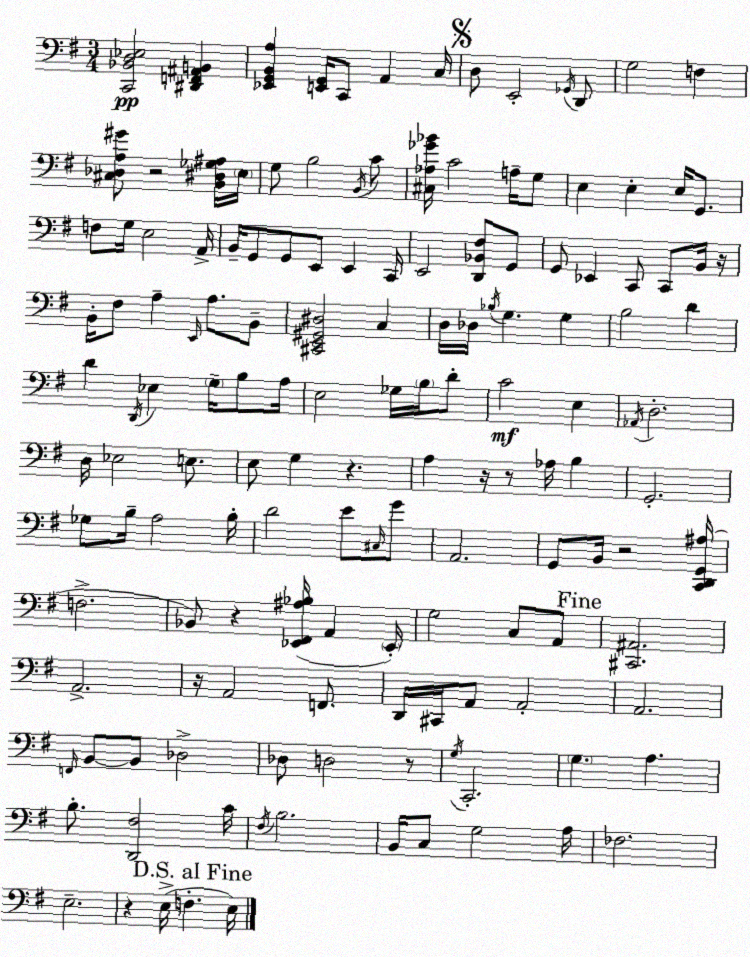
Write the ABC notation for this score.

X:1
T:
M:3/4
L:1/8
K:Em clef=bass
!pp![C,,_B,,D,_E,]4 [^D,,=F,,^A,,=B,,]2 | [_E,,G,,B,,A,]2 [=E,,G,,]/2 C,, A,,2 C,/2 !segno!| D, .E,,4 {/_G,,/2} D,, | G,4 =F,2 |
[^C,_D,A,^G] z4 [B,,^D,_G,^A,]/2 E,/2 | G, B,4 {/B,,/2} C | [^C,_A,_G_B]/2 =C4 !tenuto!=A,/2 =G, | E,2 .E,2 E,/2 G,,3/2 |
=F, G,/2 E,4 !accent!A,,/2 | !tenuto!B,,/2 G,, G,, E,, E,,2 C,,/2 | E,,4 [D,,_B,,F,] G,, | G,, _E,,2 C,, C,, B,,/2 z/2 |
.B,,/2 F, !tenuto!A,2 {E,,/2} A,3/2 !tenuto!B,, | [^C,,E,,^G,,^D,]4 =C,2 | D,/2 _D,/2 {/_B,/2} G,3 G,2 | B,4 D2 |
D2 {/D,,/2} _E,2 !tenuto!G,/2 B, A,/2 | E,4 _G,/2 B,/2 .D | !mf!C4 E,2 | {/_A,,/2} .D,6 |
D,/2 _E,4 =E,3/2 | E, G,2 z3 | A,2 z/2 z _A,/2 B,2 | .G,,6 |
_G, !tenuto!B,/2 A,4 .B,/2 | D4 E {^C,/2} G | A,,6 | G,, B,,/2 z4 ([C,,D,,G,,^A,]/2 |
!accent!=F,6 | _B,,) z2 ([_E,,F,,^A,_B,]/2 =A,,2 ._E,,/2) | G,4 C, A,, "^Fine"| [^C,,^A,,]6 |
!accent!A,,6 | z/2 A,,4 =F,,3/2 | D,,/2 ^C,,/2 A,, .A,,4 | A,,6 |
{=F,,/2} B,,- B,, !accent!_D,4 | _D, =D,4 z | {/G,/2} .C,,6 | G,3 A,3 |
.B,3/2 [D,,F,]4 C/2 | {/F,/2} B,6 | B,,/2 C, G,4 A,/2 | _F,6 |
!tenuto!E,6 | z2 (!accent!E,/2 .=F,3 E,/2) "^D.S. al Fine"|]